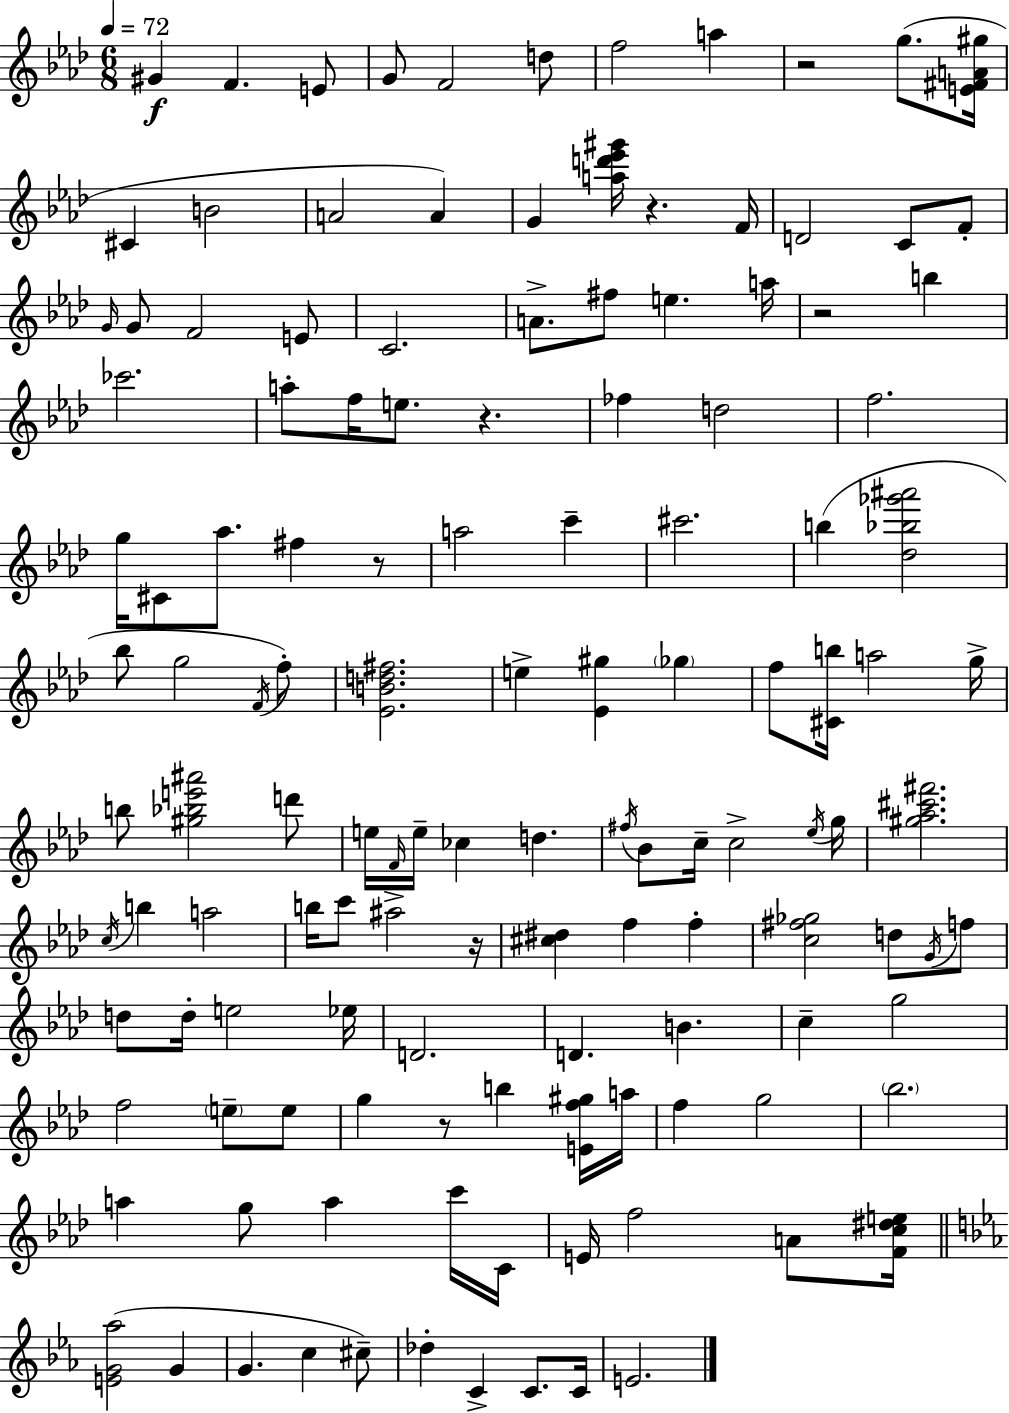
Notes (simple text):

G#4/q F4/q. E4/e G4/e F4/h D5/e F5/h A5/q R/h G5/e. [E4,F#4,A4,G#5]/s C#4/q B4/h A4/h A4/q G4/q [A5,D6,Eb6,G#6]/s R/q. F4/s D4/h C4/e F4/e {G4/s} G4/e F4/h E4/e C4/h. A4/e. F#5/e E5/q. A5/s R/h B5/q Cb6/h. A5/e F5/s E5/e. R/q. Fb5/q D5/h F5/h. G5/s C#4/e Ab5/e. F#5/q R/e A5/h C6/q C#6/h. B5/q [Db5,Bb5,Gb6,A#6]/h Bb5/e G5/h {F4/s} F5/e [Eb4,B4,D5,F#5]/h. E5/q [Eb4,G#5]/q Gb5/q F5/e [C#4,B5]/s A5/h G5/s B5/e [G#5,Bb5,E6,A#6]/h D6/e E5/s {F4/s} E5/s Cb5/q D5/q. {F#5/s} Bb4/e C5/s C5/h {Eb5/s} G5/s [G#5,Ab5,C#6,F#6]/h. {C5/s} B5/q A5/h B5/s C6/e A#5/h R/s [C#5,D#5]/q F5/q F5/q [C5,F#5,Gb5]/h D5/e {G4/s} F5/e D5/e D5/s E5/h Eb5/s D4/h. D4/q. B4/q. C5/q G5/h F5/h E5/e E5/e G5/q R/e B5/q [E4,F5,G#5]/s A5/s F5/q G5/h Bb5/h. A5/q G5/e A5/q C6/s C4/s E4/s F5/h A4/e [F4,C5,D#5,E5]/s [E4,G4,Ab5]/h G4/q G4/q. C5/q C#5/e Db5/q C4/q C4/e. C4/s E4/h.